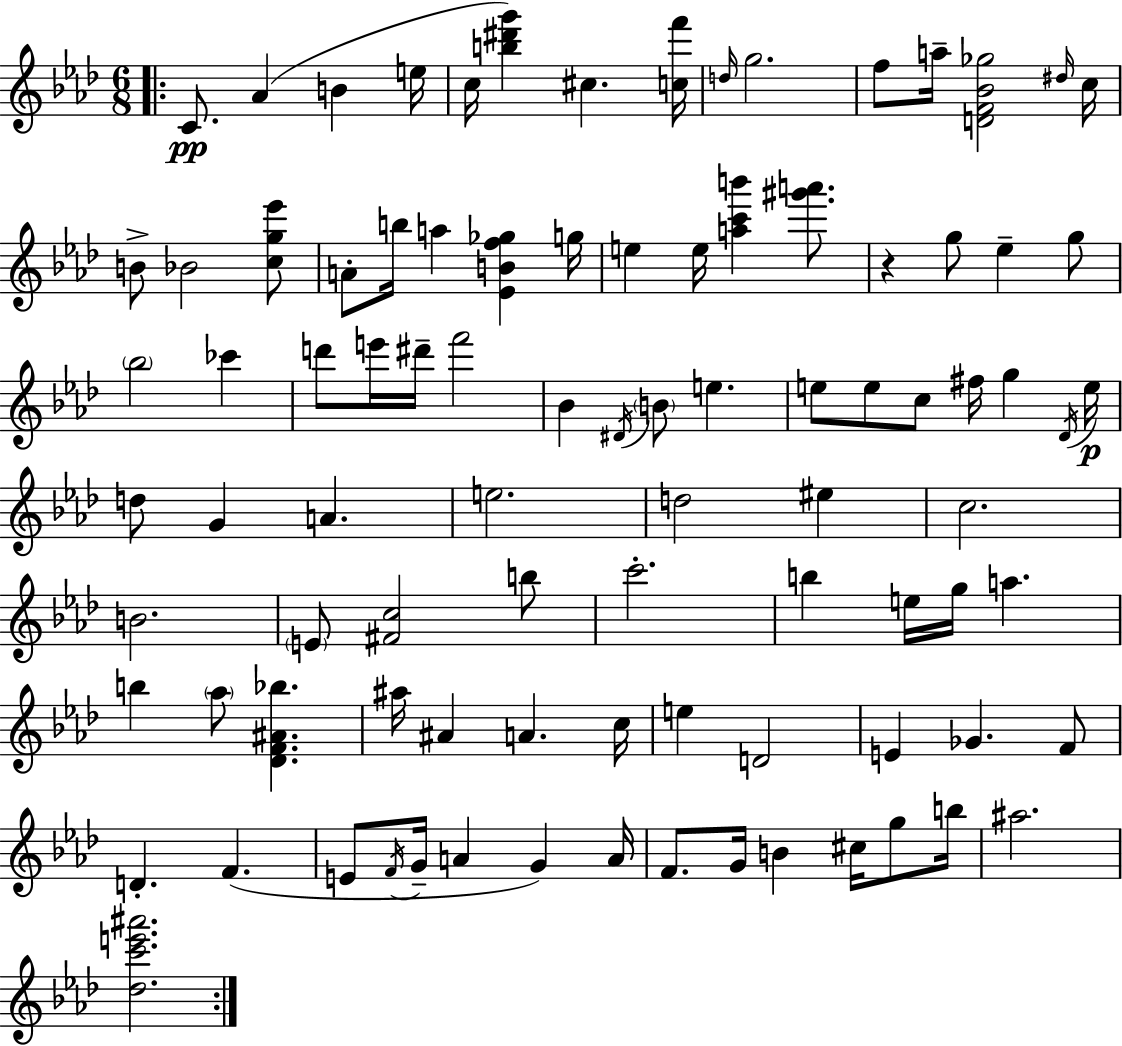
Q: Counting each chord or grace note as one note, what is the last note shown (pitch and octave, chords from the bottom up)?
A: [Db5,C6,E6,A#6]